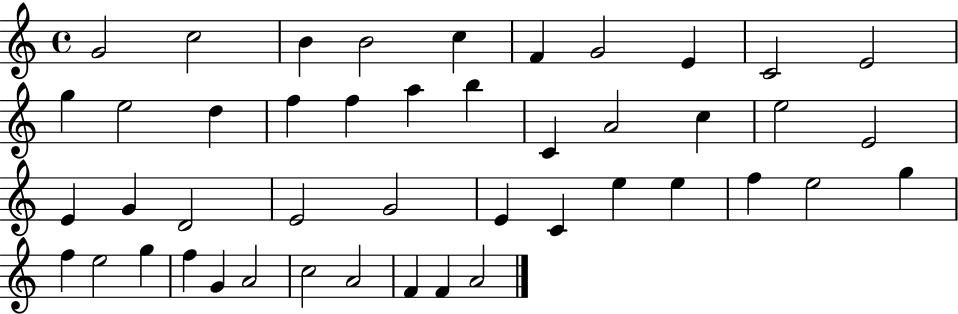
{
  \clef treble
  \time 4/4
  \defaultTimeSignature
  \key c \major
  g'2 c''2 | b'4 b'2 c''4 | f'4 g'2 e'4 | c'2 e'2 | \break g''4 e''2 d''4 | f''4 f''4 a''4 b''4 | c'4 a'2 c''4 | e''2 e'2 | \break e'4 g'4 d'2 | e'2 g'2 | e'4 c'4 e''4 e''4 | f''4 e''2 g''4 | \break f''4 e''2 g''4 | f''4 g'4 a'2 | c''2 a'2 | f'4 f'4 a'2 | \break \bar "|."
}